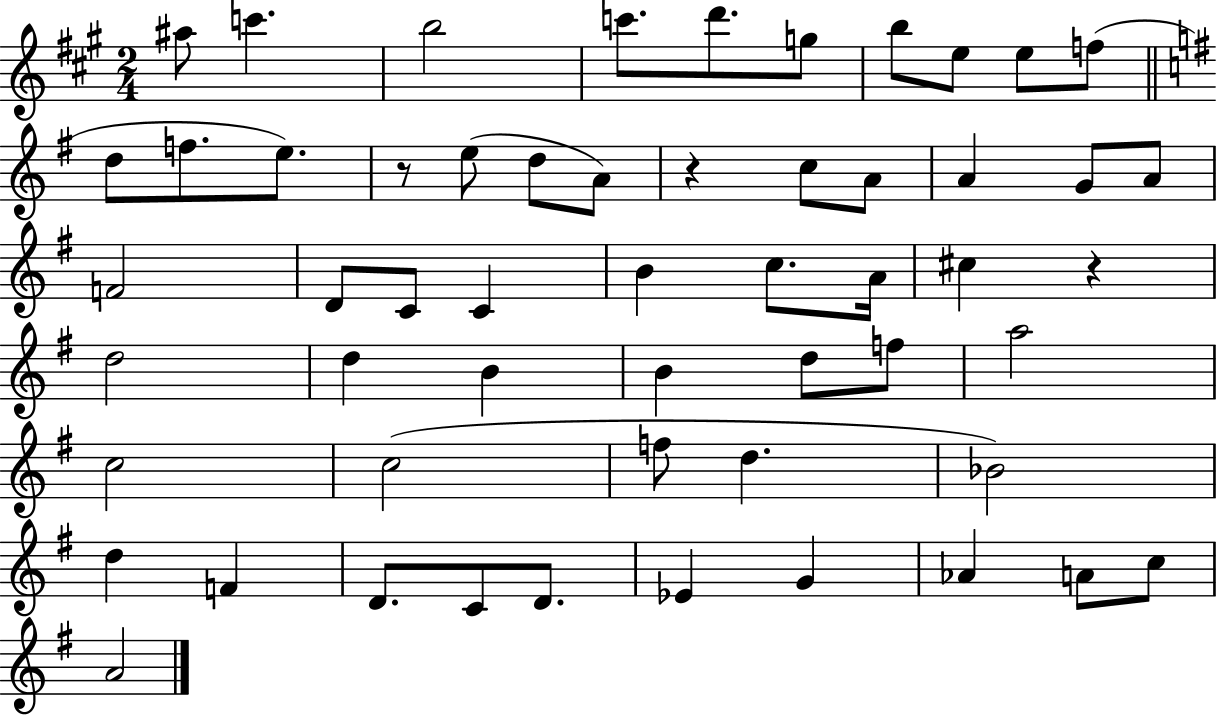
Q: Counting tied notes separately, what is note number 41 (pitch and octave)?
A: Bb4